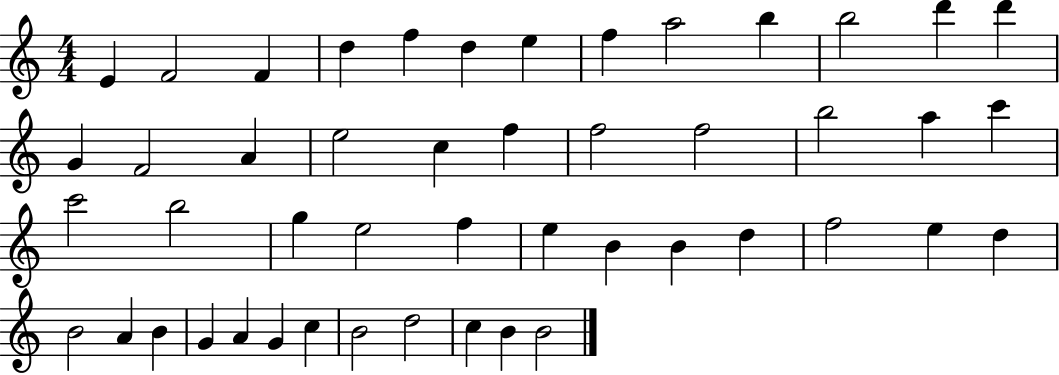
E4/q F4/h F4/q D5/q F5/q D5/q E5/q F5/q A5/h B5/q B5/h D6/q D6/q G4/q F4/h A4/q E5/h C5/q F5/q F5/h F5/h B5/h A5/q C6/q C6/h B5/h G5/q E5/h F5/q E5/q B4/q B4/q D5/q F5/h E5/q D5/q B4/h A4/q B4/q G4/q A4/q G4/q C5/q B4/h D5/h C5/q B4/q B4/h